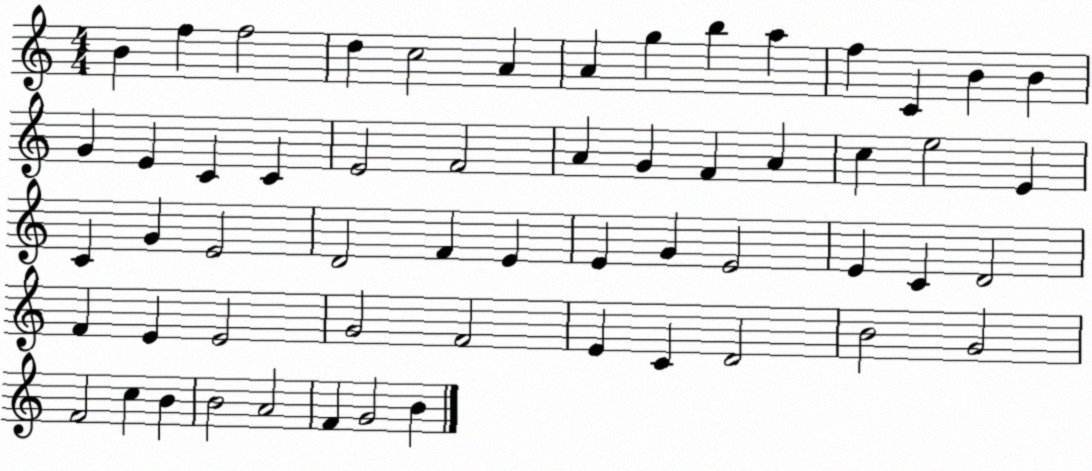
X:1
T:
M:4/4
L:1/8
K:C
B2 f2 f4 | d2 c4 A2 | A2 g2 b2 a2 | f2 C2 B2 B2 |
G2 E2 C2 C2 | E4 F4 | A2 G2 F2 A2 | c2 e4 E2 |
C2 G2 E4 | D4 F2 E2 | E2 G2 E4 | E2 C2 D4 |
F2 E2 E4 | G4 F4 | E2 C2 D4 | B4 G4 |
F4 c2 B2 | B4 A4 | F2 G4 B2 |]